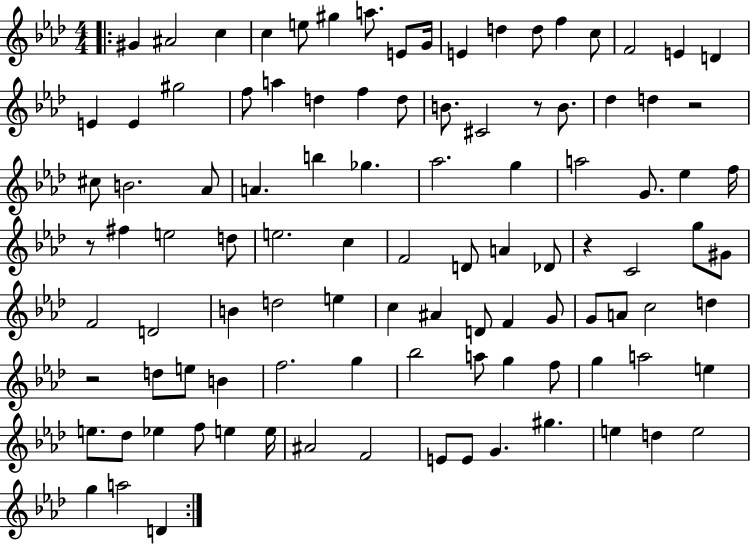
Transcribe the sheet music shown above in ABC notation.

X:1
T:
M:4/4
L:1/8
K:Ab
|: ^G2 ^A4 c2 | c2 =e ^g2 =a3/2 =E =G/2 | =E2 =d2 =d f2 c | F4 =E2 =D2 |
=E2 =E2 ^g4 | f =a2 =d2 f2 =d | =B3/2 ^C4 z =B3/2 | d2 =d2 z4 |
^c =B6 A | =A3 =b2 _g3 | a6 g2 | =a4 G3/2 e2 f/2 |
z ^f2 =e4 =d | =e6 c2 | F4 =D =A2 _D | z2 C4 g ^G |
F4 =D4 | =B2 =d4 =e2 | c2 ^A2 =D F2 G | G =A c4 =d2 |
z4 =d =e =B2 | f6 g2 | b4 =a g2 f | g2 =a4 =e2 |
=e3/2 d _e2 f =e2 =e/2 | ^A4 F4 | =E =E G3 ^g3 | =e2 =d2 =e4 |
g2 =a4 =D2 :|